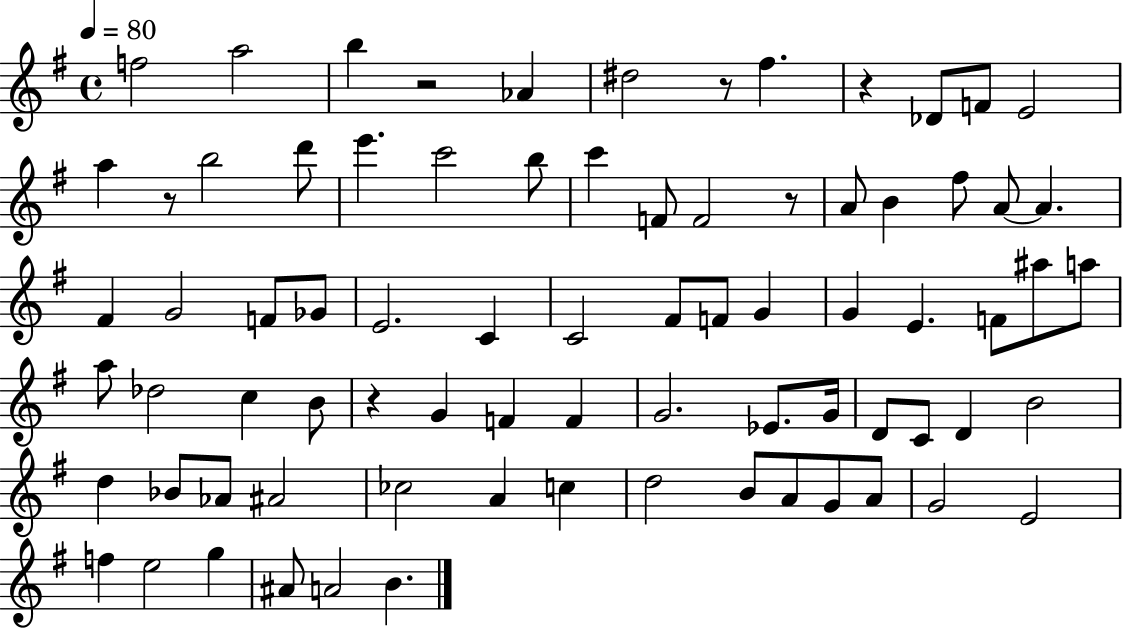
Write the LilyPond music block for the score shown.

{
  \clef treble
  \time 4/4
  \defaultTimeSignature
  \key g \major
  \tempo 4 = 80
  f''2 a''2 | b''4 r2 aes'4 | dis''2 r8 fis''4. | r4 des'8 f'8 e'2 | \break a''4 r8 b''2 d'''8 | e'''4. c'''2 b''8 | c'''4 f'8 f'2 r8 | a'8 b'4 fis''8 a'8~ a'4. | \break fis'4 g'2 f'8 ges'8 | e'2. c'4 | c'2 fis'8 f'8 g'4 | g'4 e'4. f'8 ais''8 a''8 | \break a''8 des''2 c''4 b'8 | r4 g'4 f'4 f'4 | g'2. ees'8. g'16 | d'8 c'8 d'4 b'2 | \break d''4 bes'8 aes'8 ais'2 | ces''2 a'4 c''4 | d''2 b'8 a'8 g'8 a'8 | g'2 e'2 | \break f''4 e''2 g''4 | ais'8 a'2 b'4. | \bar "|."
}